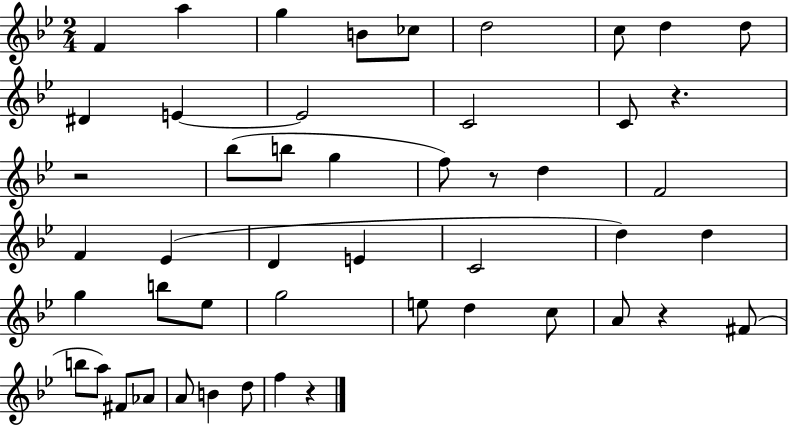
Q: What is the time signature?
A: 2/4